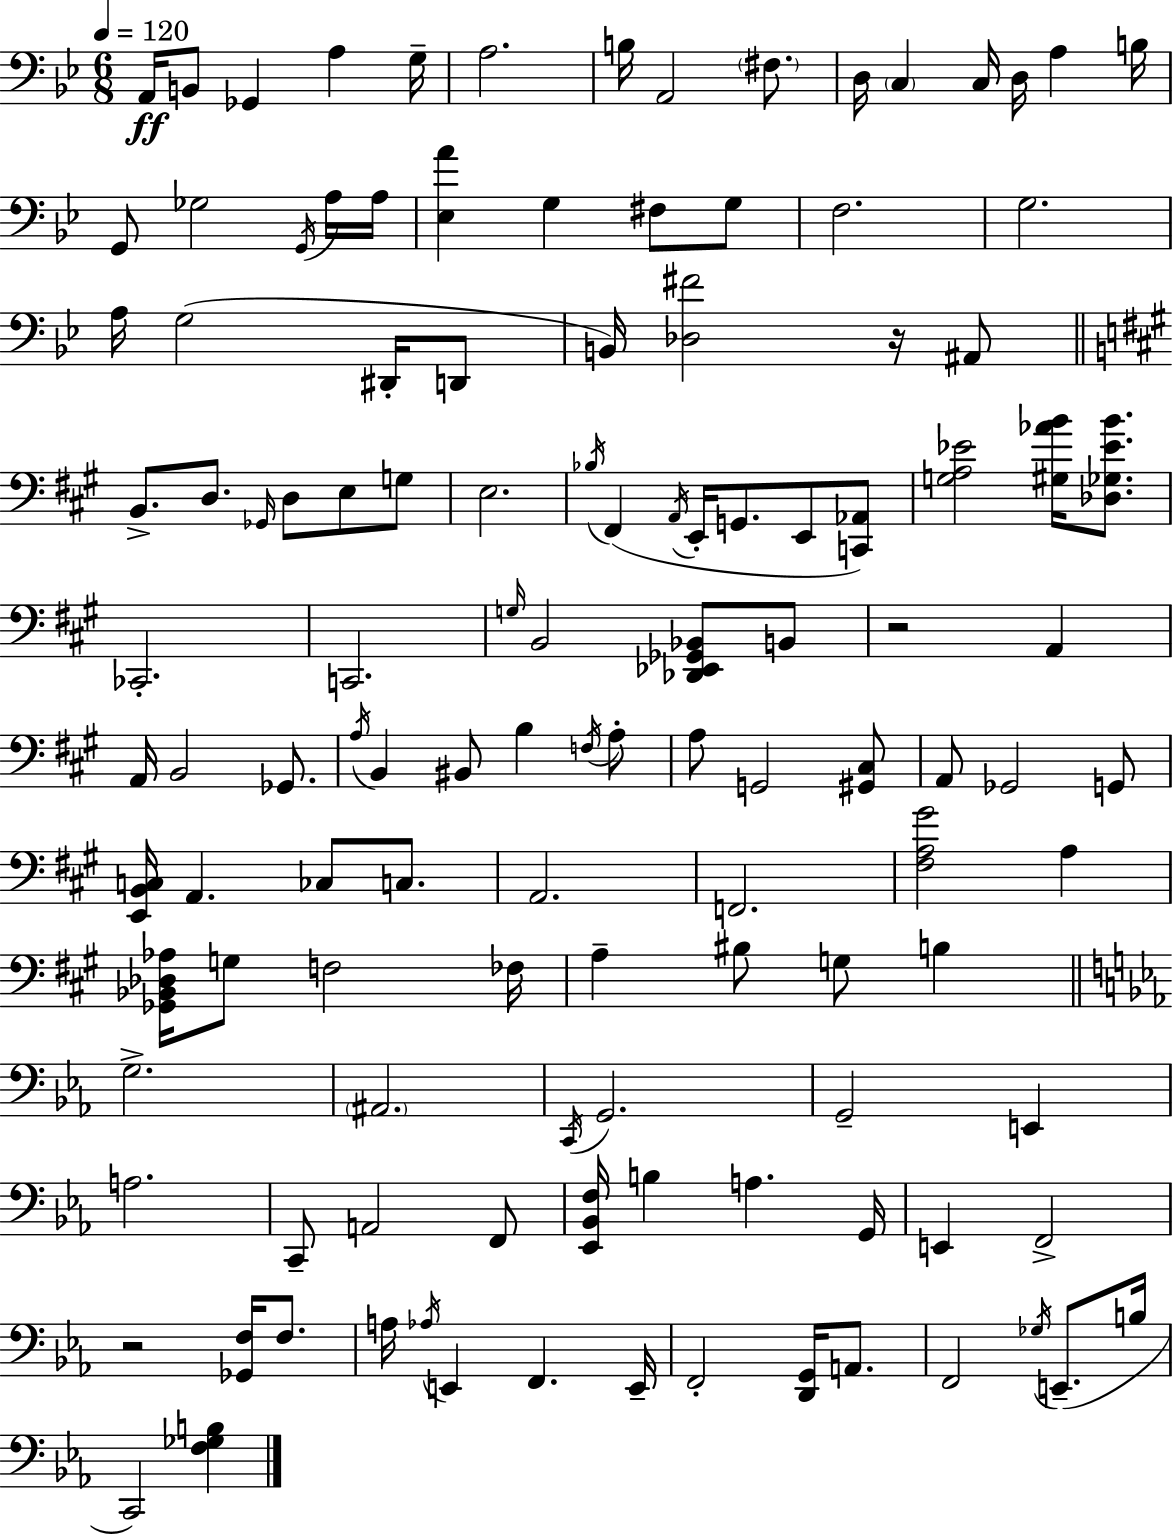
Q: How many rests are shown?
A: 3